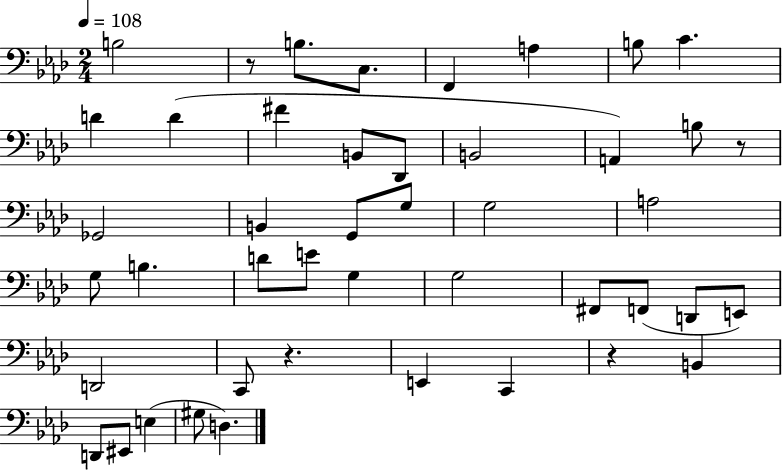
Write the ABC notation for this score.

X:1
T:
M:2/4
L:1/8
Q:1/4=108
K:Ab clef=bass
=B,4 | z =B,3/2 C,3/2 | F,,2 =A,2 | =B, C3 |
=D2 (=D2 | ^F2 =B,, D,, | =B,,4 | =A,,2) =B, z |
_G,,4 | =B,,2 G,, G, | G,4 | =A,4 |
G, =B,3 | =D =E G,2 | G,4 | ^F,, (=F,, =D,, =E,,) |
=D,,4 | C,, z3 | =E,,2 C,,2 | z2 =B,,2 |
=D,, ^E,, (=E,2 | ^G, =D,3) |]